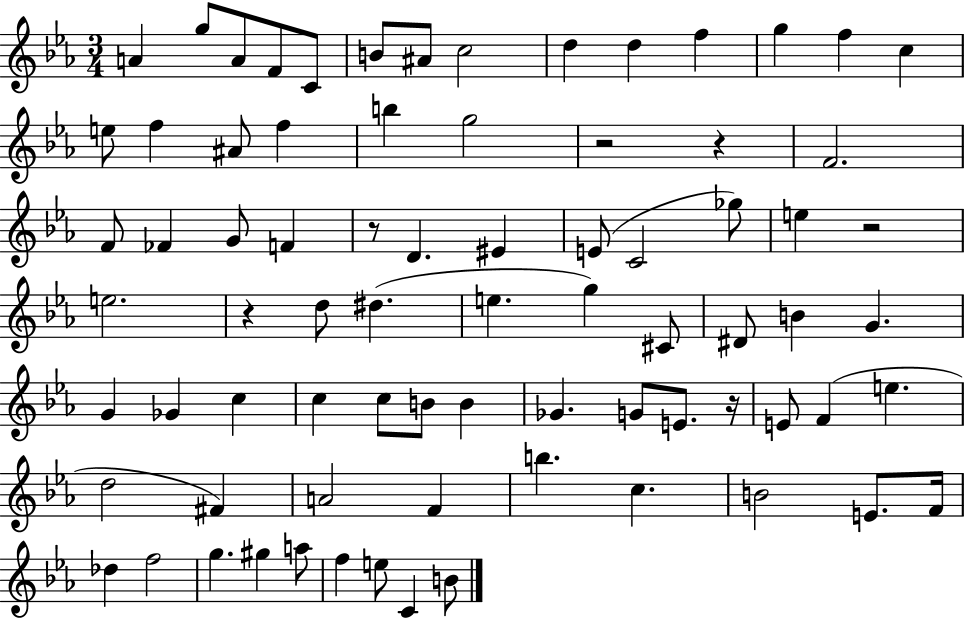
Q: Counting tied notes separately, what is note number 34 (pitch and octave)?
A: D#5